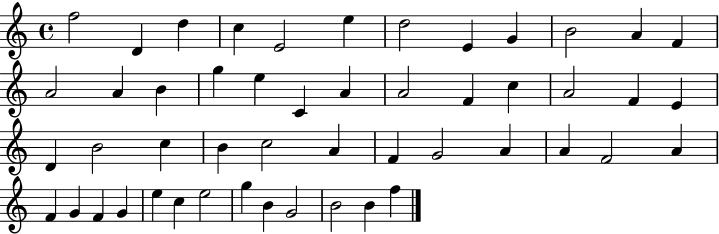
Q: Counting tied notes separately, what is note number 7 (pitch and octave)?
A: D5